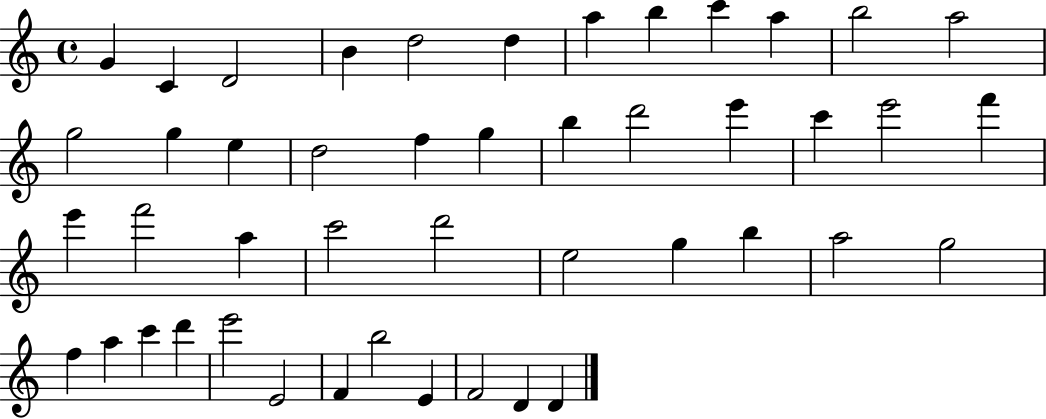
{
  \clef treble
  \time 4/4
  \defaultTimeSignature
  \key c \major
  g'4 c'4 d'2 | b'4 d''2 d''4 | a''4 b''4 c'''4 a''4 | b''2 a''2 | \break g''2 g''4 e''4 | d''2 f''4 g''4 | b''4 d'''2 e'''4 | c'''4 e'''2 f'''4 | \break e'''4 f'''2 a''4 | c'''2 d'''2 | e''2 g''4 b''4 | a''2 g''2 | \break f''4 a''4 c'''4 d'''4 | e'''2 e'2 | f'4 b''2 e'4 | f'2 d'4 d'4 | \break \bar "|."
}